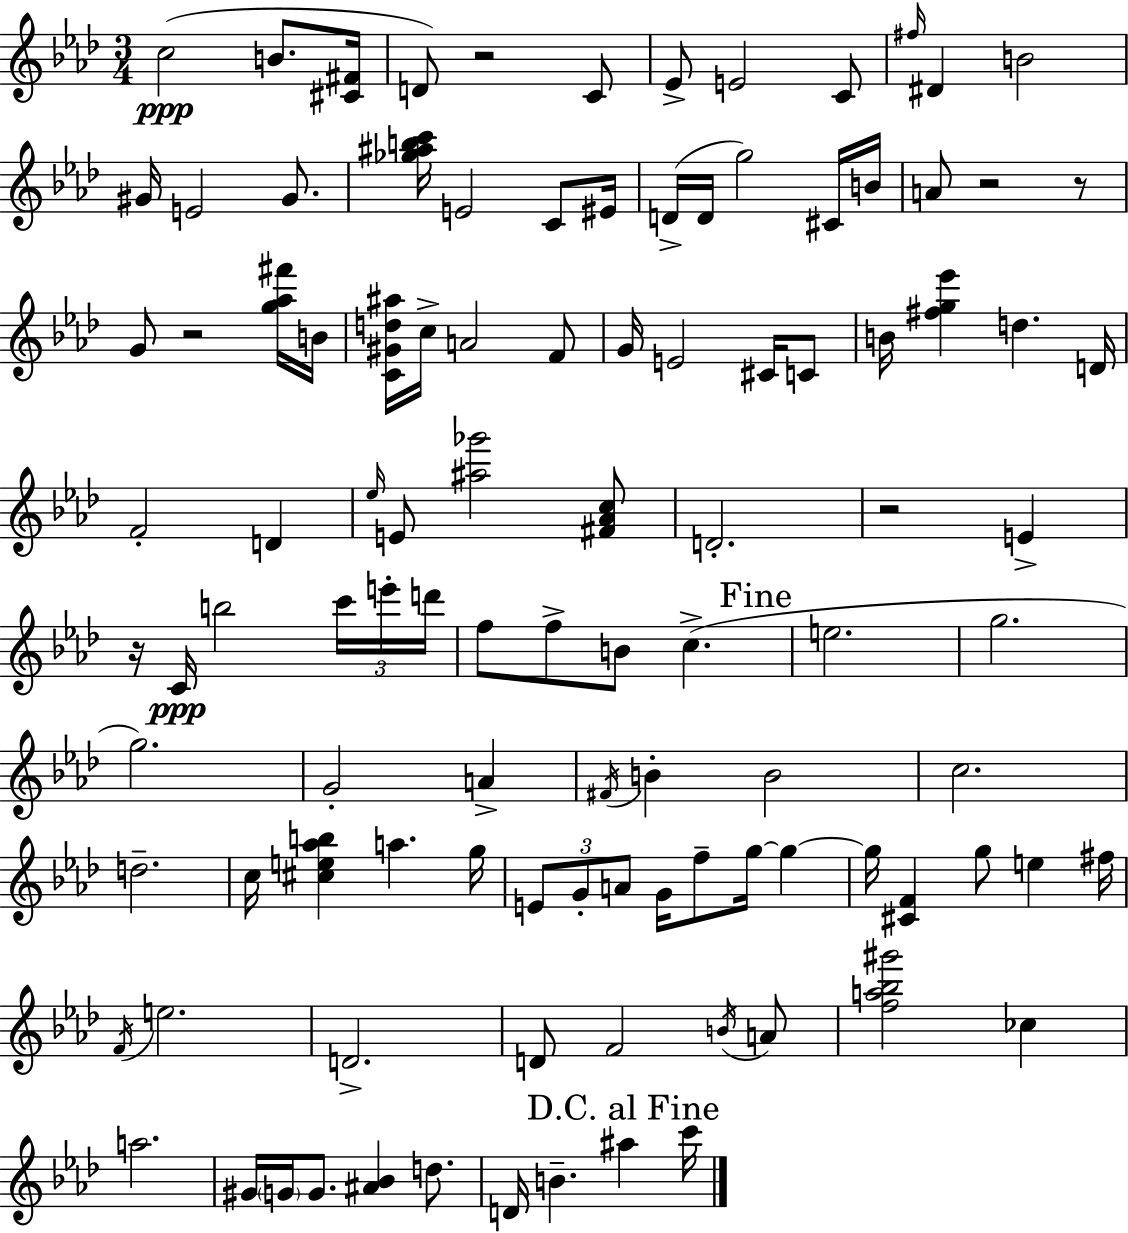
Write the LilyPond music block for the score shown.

{
  \clef treble
  \numericTimeSignature
  \time 3/4
  \key f \minor
  c''2(\ppp b'8. <cis' fis'>16 | d'8) r2 c'8 | ees'8-> e'2 c'8 | \grace { fis''16 } dis'4 b'2 | \break gis'16 e'2 gis'8. | <ges'' ais'' b'' c'''>16 e'2 c'8 eis'16 | d'16->( d'16 g''2) cis'16 b'16 | a'8 r2 r8 | \break g'8 r2 <g'' aes'' fis'''>16 b'16 | <c' gis' d'' ais''>16 c''16-> a'2 f'8 | g'16 e'2 cis'16 c'8 | b'16 <fis'' g'' ees'''>4 d''4. d'16 | \break f'2-. d'4 | \grace { ees''16 } e'8 <ais'' ges'''>2 <fis' aes' c''>8 | d'2.-. | r2 e'4-> | \break r16 c'16\ppp b''2 \tuplet 3/2 { c'''16 e'''16-. d'''16 } | f''8 f''8-> b'8 c''4.->( | \once \override Score.RehearsalMark.break-visibility = #begin-of-line-invisible \once \override Score.RehearsalMark.self-alignment-X = #RIGHT \mark "Fine" e''2. | g''2. | \break g''2.) | g'2-. a'4-> | \acciaccatura { fis'16 } b'4-. b'2 | c''2. | \break d''2.-- | c''16 <cis'' e'' aes'' b''>4 a''4. g''16 | \tuplet 3/2 { e'8 g'8-. a'8 } g'16 f''8-- g''16~ g''4~ | g''16 <cis' f'>4 g''8 e''4 fis''16 | \break \acciaccatura { f'16 } e''2. | d'2.-> | d'8 f'2 \acciaccatura { b'16 } a'8 | <f'' a'' bes'' gis'''>2 ces''4 | \break a''2. | gis'16 \parenthesize g'16 g'8. <ais' bes'>4 d''8. | d'16 b'4.-- ais''4 c'''16 | \once \override Score.RehearsalMark.break-visibility = #begin-of-line-invisible \once \override Score.RehearsalMark.self-alignment-X = #RIGHT \mark "D.C. al Fine" \bar "|."
}